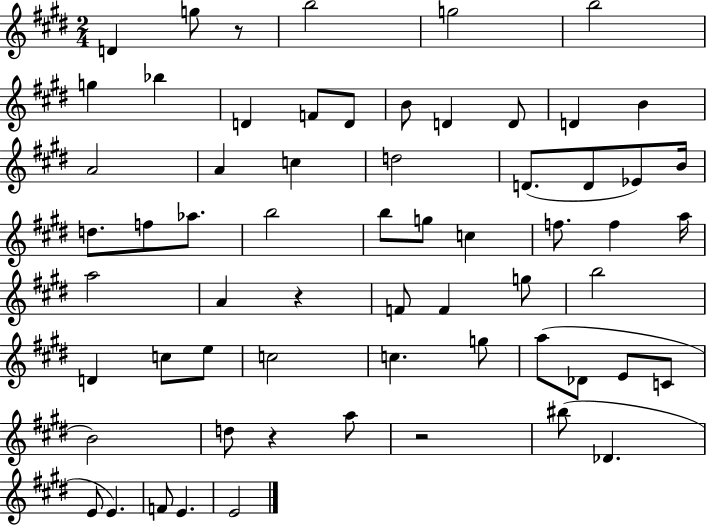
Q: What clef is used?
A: treble